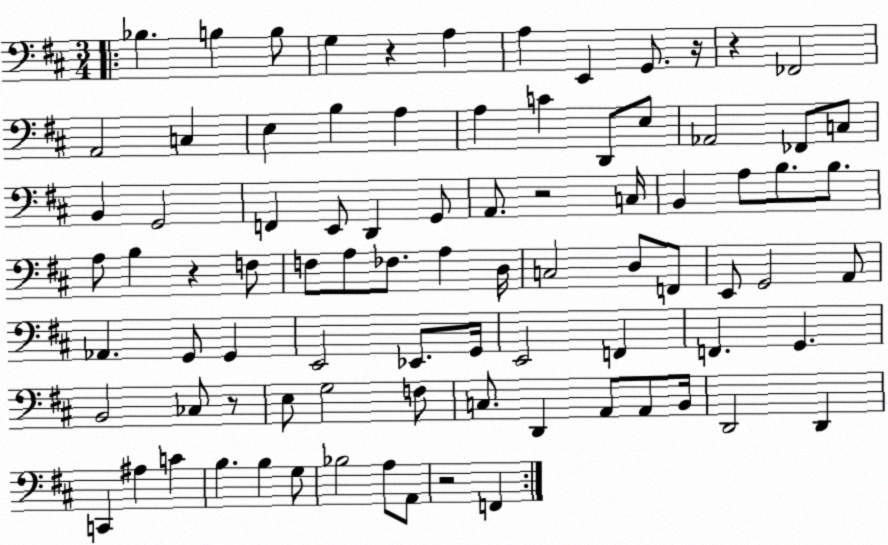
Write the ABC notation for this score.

X:1
T:
M:3/4
L:1/8
K:D clef=bass
|: _B,3 =B,2 =B, | G,2 z2 A,2 | A,2 E,,2 G,,3/2 z/2 | z2 _F,,4 |
A,,4 =C,2 | E,2 B,2 A,2 | A,2 =C2 D,, E, | _A,,4 _F,, =C, |
B,,2 G,,4 | =F,,2 E,, D,,2 G,, | A,,3/2 z4 =C,/2 | B,,2 A, B,3/2 B,3/2 |
A, B,2 z2 =F, | =F, A, _F,3/2 A,2 D,/2 | =C,4 D, =F,, | E,, G,,4 A,, |
_A,,3 G,, G,,2 | E,,4 _E,,3/2 G,,/2 | E,,4 =F,,2 | =F,,3 G,,3 |
B,,4 _C, z | E, G,4 =F, | =C,3/2 D,,2 A,, A,, B,,/2 | D,,4 D,,2 |
=C,,2 ^A,2 =C2 | B,3 B,2 G, | _B,4 A, A,, | z4 =F,,2 :|